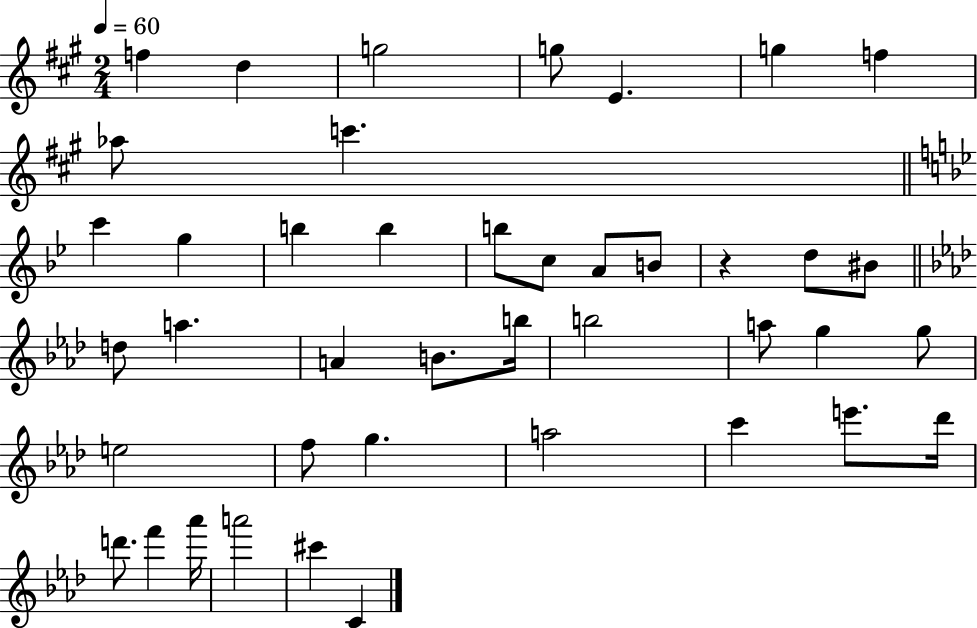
{
  \clef treble
  \numericTimeSignature
  \time 2/4
  \key a \major
  \tempo 4 = 60
  f''4 d''4 | g''2 | g''8 e'4. | g''4 f''4 | \break aes''8 c'''4. | \bar "||" \break \key bes \major c'''4 g''4 | b''4 b''4 | b''8 c''8 a'8 b'8 | r4 d''8 bis'8 | \break \bar "||" \break \key f \minor d''8 a''4. | a'4 b'8. b''16 | b''2 | a''8 g''4 g''8 | \break e''2 | f''8 g''4. | a''2 | c'''4 e'''8. des'''16 | \break d'''8. f'''4 aes'''16 | a'''2 | cis'''4 c'4 | \bar "|."
}